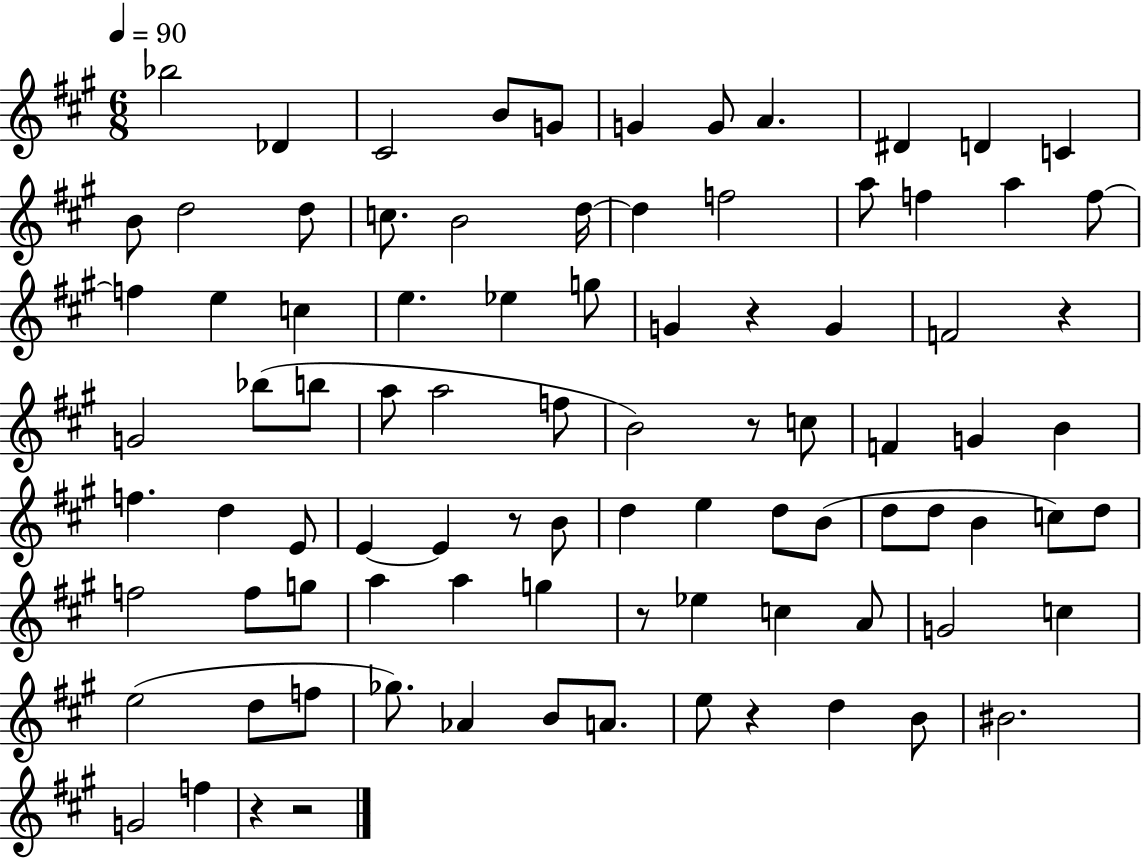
Bb5/h Db4/q C#4/h B4/e G4/e G4/q G4/e A4/q. D#4/q D4/q C4/q B4/e D5/h D5/e C5/e. B4/h D5/s D5/q F5/h A5/e F5/q A5/q F5/e F5/q E5/q C5/q E5/q. Eb5/q G5/e G4/q R/q G4/q F4/h R/q G4/h Bb5/e B5/e A5/e A5/h F5/e B4/h R/e C5/e F4/q G4/q B4/q F5/q. D5/q E4/e E4/q E4/q R/e B4/e D5/q E5/q D5/e B4/e D5/e D5/e B4/q C5/e D5/e F5/h F5/e G5/e A5/q A5/q G5/q R/e Eb5/q C5/q A4/e G4/h C5/q E5/h D5/e F5/e Gb5/e. Ab4/q B4/e A4/e. E5/e R/q D5/q B4/e B#4/h. G4/h F5/q R/q R/h